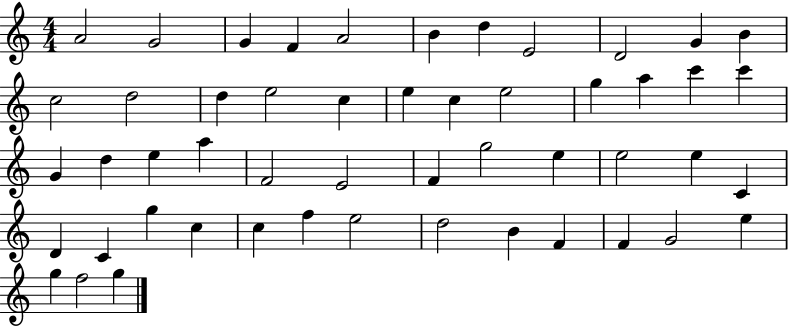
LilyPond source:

{
  \clef treble
  \numericTimeSignature
  \time 4/4
  \key c \major
  a'2 g'2 | g'4 f'4 a'2 | b'4 d''4 e'2 | d'2 g'4 b'4 | \break c''2 d''2 | d''4 e''2 c''4 | e''4 c''4 e''2 | g''4 a''4 c'''4 c'''4 | \break g'4 d''4 e''4 a''4 | f'2 e'2 | f'4 g''2 e''4 | e''2 e''4 c'4 | \break d'4 c'4 g''4 c''4 | c''4 f''4 e''2 | d''2 b'4 f'4 | f'4 g'2 e''4 | \break g''4 f''2 g''4 | \bar "|."
}